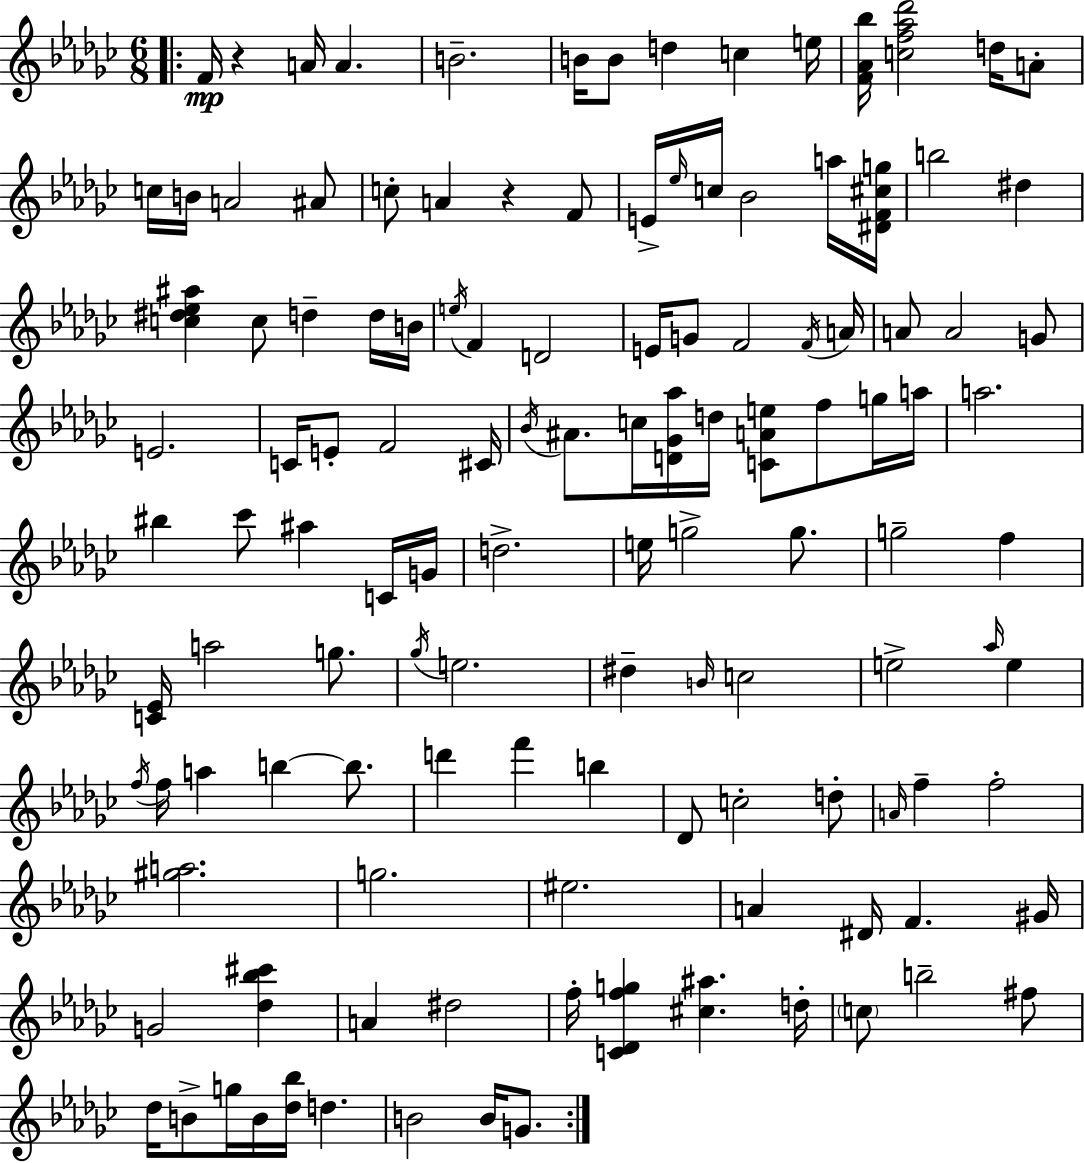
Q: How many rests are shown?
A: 2